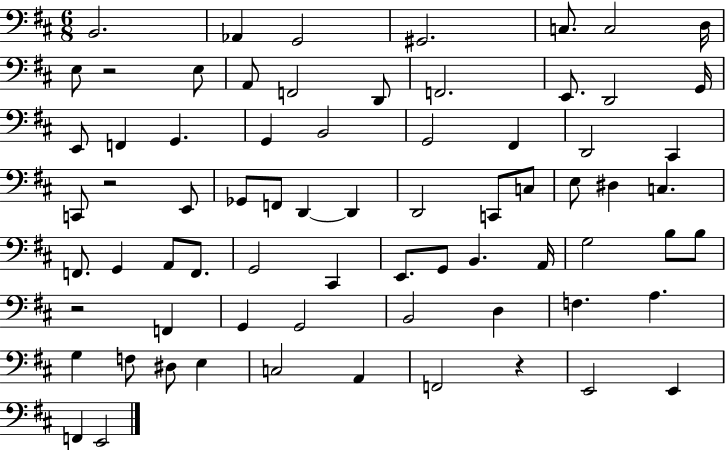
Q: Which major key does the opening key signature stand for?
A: D major